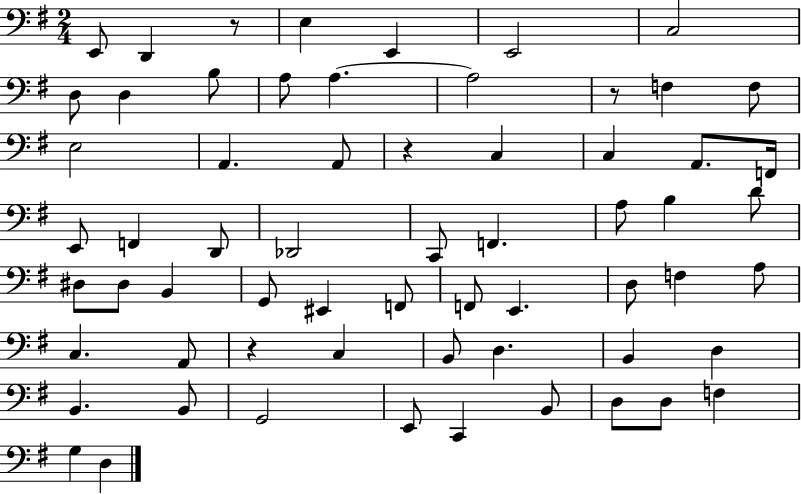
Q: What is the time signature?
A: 2/4